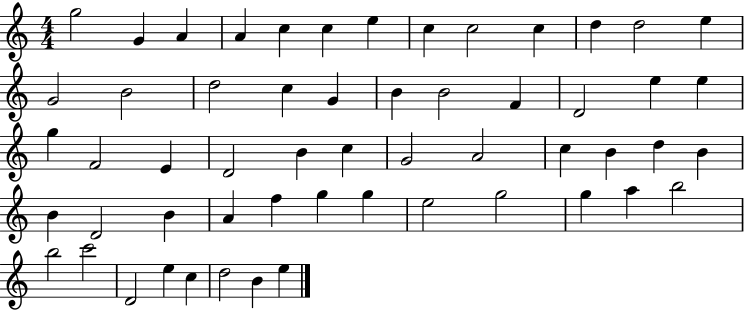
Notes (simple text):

G5/h G4/q A4/q A4/q C5/q C5/q E5/q C5/q C5/h C5/q D5/q D5/h E5/q G4/h B4/h D5/h C5/q G4/q B4/q B4/h F4/q D4/h E5/q E5/q G5/q F4/h E4/q D4/h B4/q C5/q G4/h A4/h C5/q B4/q D5/q B4/q B4/q D4/h B4/q A4/q F5/q G5/q G5/q E5/h G5/h G5/q A5/q B5/h B5/h C6/h D4/h E5/q C5/q D5/h B4/q E5/q